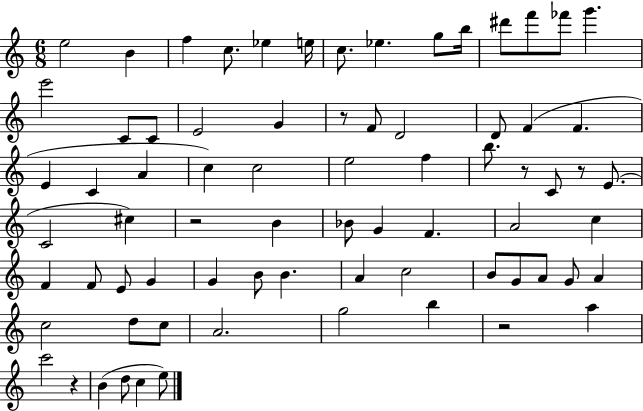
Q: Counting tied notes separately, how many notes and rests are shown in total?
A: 74